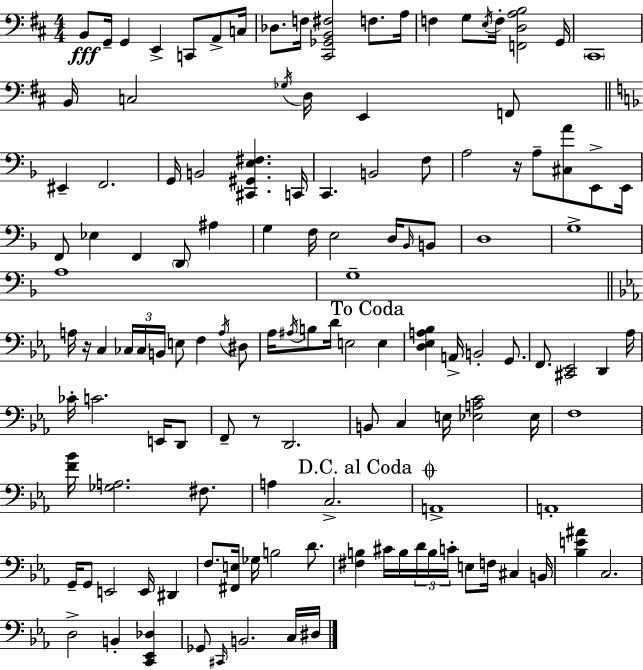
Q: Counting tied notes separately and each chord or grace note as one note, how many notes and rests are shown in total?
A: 129